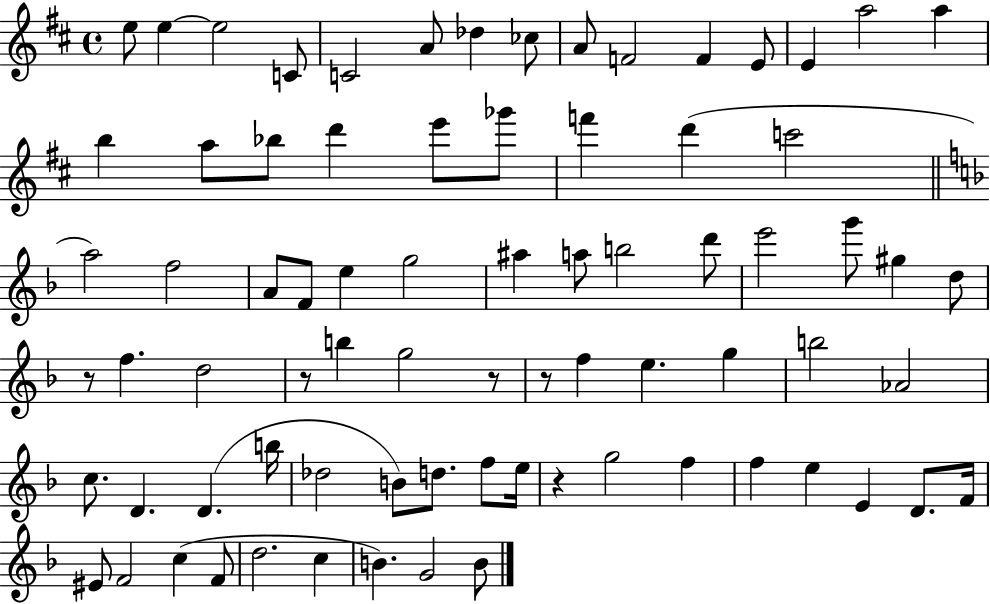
{
  \clef treble
  \time 4/4
  \defaultTimeSignature
  \key d \major
  e''8 e''4~ e''2 c'8 | c'2 a'8 des''4 ces''8 | a'8 f'2 f'4 e'8 | e'4 a''2 a''4 | \break b''4 a''8 bes''8 d'''4 e'''8 ges'''8 | f'''4 d'''4( c'''2 | \bar "||" \break \key f \major a''2) f''2 | a'8 f'8 e''4 g''2 | ais''4 a''8 b''2 d'''8 | e'''2 g'''8 gis''4 d''8 | \break r8 f''4. d''2 | r8 b''4 g''2 r8 | r8 f''4 e''4. g''4 | b''2 aes'2 | \break c''8. d'4. d'4.( b''16 | des''2 b'8) d''8. f''8 e''16 | r4 g''2 f''4 | f''4 e''4 e'4 d'8. f'16 | \break eis'8 f'2 c''4( f'8 | d''2. c''4 | b'4.) g'2 b'8 | \bar "|."
}